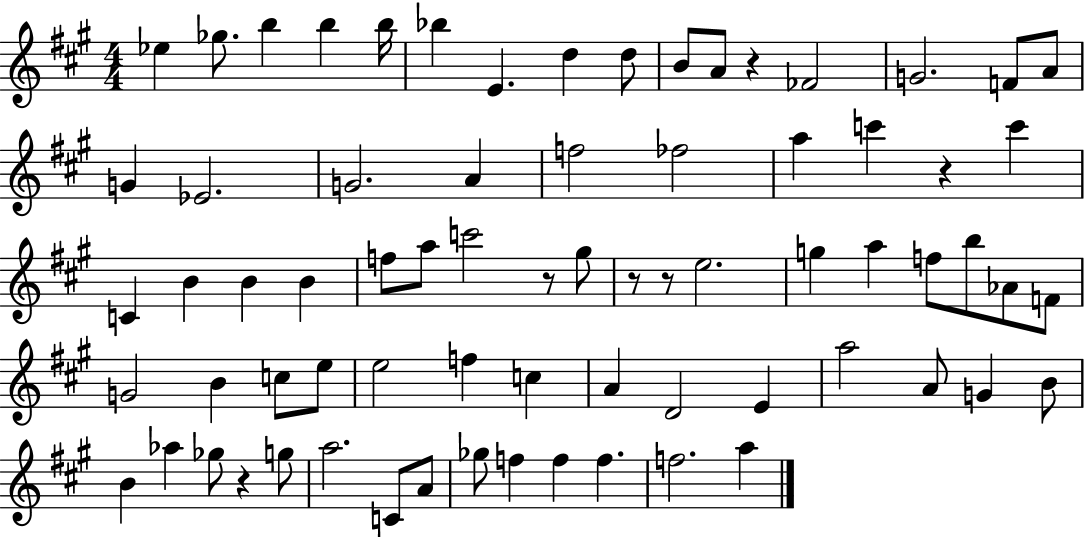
Eb5/q Gb5/e. B5/q B5/q B5/s Bb5/q E4/q. D5/q D5/e B4/e A4/e R/q Fb4/h G4/h. F4/e A4/e G4/q Eb4/h. G4/h. A4/q F5/h Fb5/h A5/q C6/q R/q C6/q C4/q B4/q B4/q B4/q F5/e A5/e C6/h R/e G#5/e R/e R/e E5/h. G5/q A5/q F5/e B5/e Ab4/e F4/e G4/h B4/q C5/e E5/e E5/h F5/q C5/q A4/q D4/h E4/q A5/h A4/e G4/q B4/e B4/q Ab5/q Gb5/e R/q G5/e A5/h. C4/e A4/e Gb5/e F5/q F5/q F5/q. F5/h. A5/q